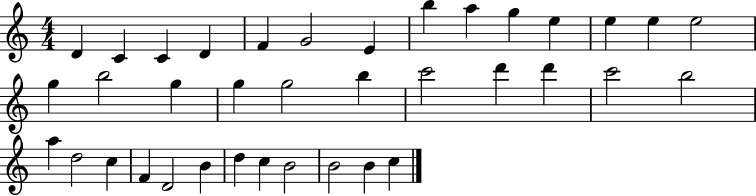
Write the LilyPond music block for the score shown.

{
  \clef treble
  \numericTimeSignature
  \time 4/4
  \key c \major
  d'4 c'4 c'4 d'4 | f'4 g'2 e'4 | b''4 a''4 g''4 e''4 | e''4 e''4 e''2 | \break g''4 b''2 g''4 | g''4 g''2 b''4 | c'''2 d'''4 d'''4 | c'''2 b''2 | \break a''4 d''2 c''4 | f'4 d'2 b'4 | d''4 c''4 b'2 | b'2 b'4 c''4 | \break \bar "|."
}